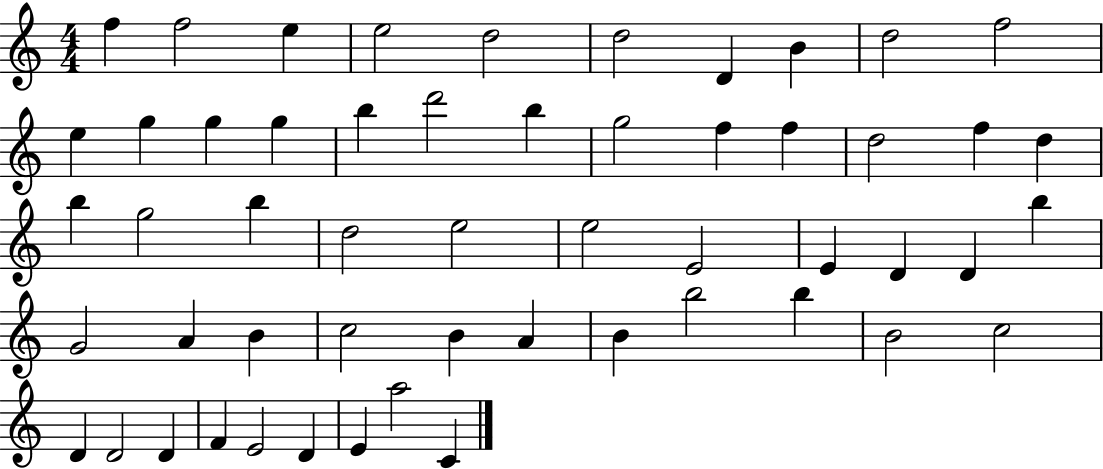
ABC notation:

X:1
T:
M:4/4
L:1/8
K:C
f2 f4 e2 | e4 d4 | d4 D2 B2 | d4 f4 |
e2 g2 g2 g2 | b2 d'4 b2 | g4 f2 f2 | d4 f2 d2 |
b2 g4 b2 | d4 e4 | e4 E4 | E2 D2 D2 b2 |
G4 A2 B2 | c4 B2 A2 | B2 b4 b2 | B4 c4 |
D2 D4 D2 | F2 E4 D2 | E2 a4 C2 |]